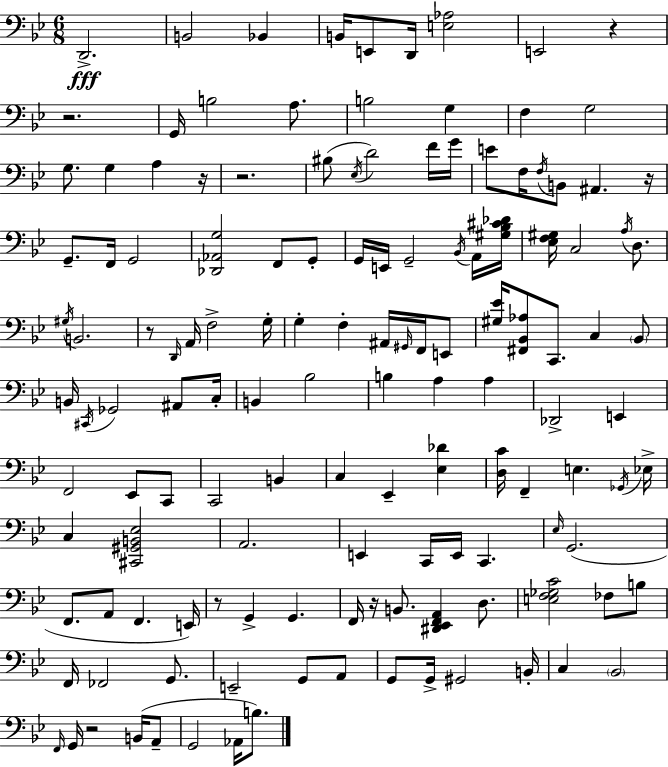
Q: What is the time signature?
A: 6/8